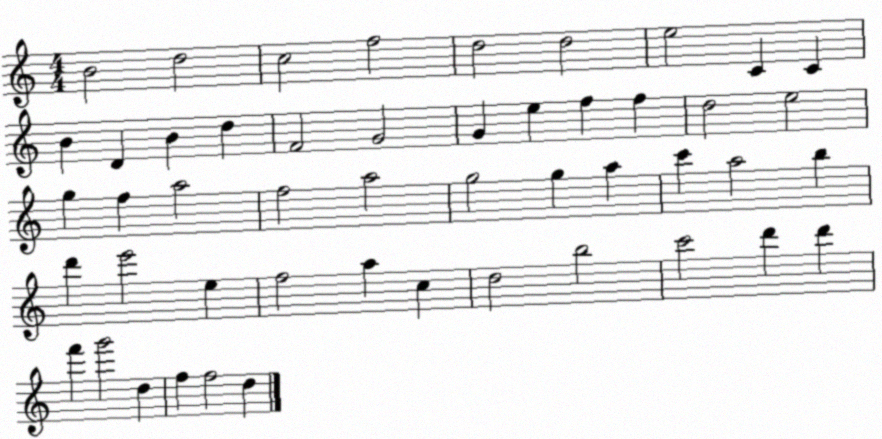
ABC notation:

X:1
T:
M:4/4
L:1/8
K:C
B4 d4 | c4 f4 | d4 d4 | e4 C2 C2 |
B2 D2 B2 d2 | F4 G4 | G2 e2 f2 f2 | d4 e4 |
g2 f2 a4 | f4 a4 | g4 g2 a2 | c'2 a4 b2 |
d'2 e'4 e2 | f4 a2 c2 | d4 b4 | c'4 d'2 d'2 |
f'2 g'4 d2 | f2 f4 d2 |]